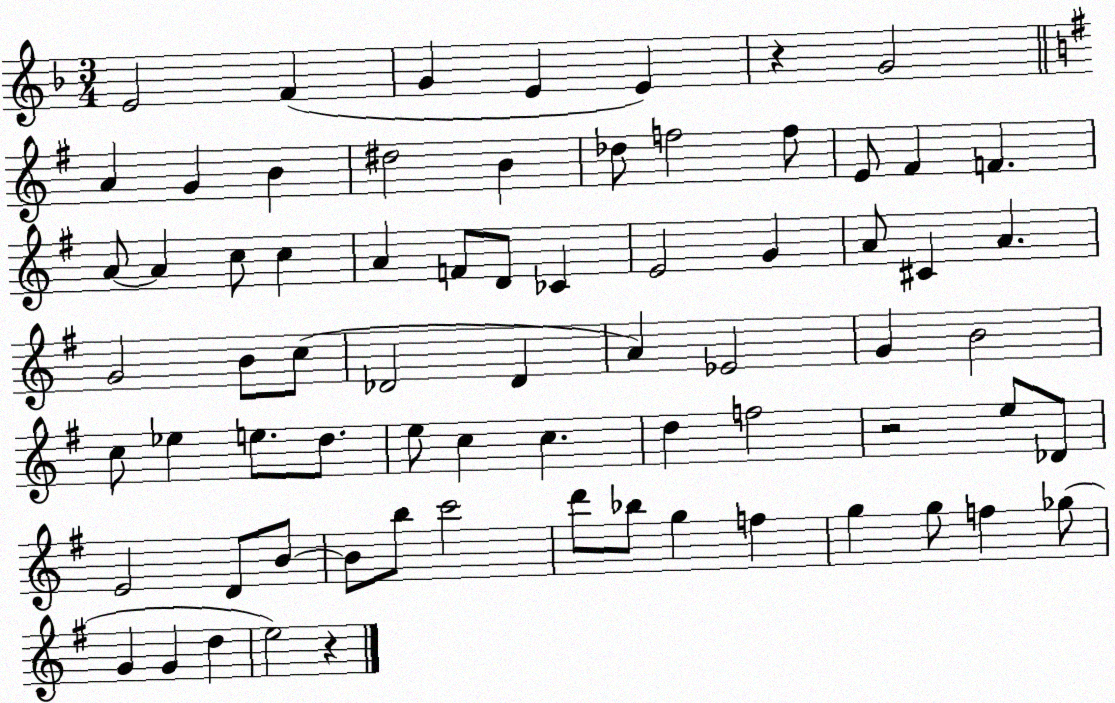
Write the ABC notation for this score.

X:1
T:
M:3/4
L:1/8
K:F
E4 (F2 | G2 E2 E2) | z2 G4 ||
K:G
A2 G2 B2 | ^d4 B2 | _d =f4 =f | E F2 =F3 |
A- A2 c c2 | A2 =F D _C2 | E4 G2 | A ^C2 A3 |
G4 B (c | _D4 _D2 | A2) _E4 | G2 B4 |
c _e2 =e3/2 d3/2 | e c2 c3 | d2 =f4 | z4 e _D |
E4 D B- | B b c'4 | d' _b g2 =f2 | g2 g =f2 (_g |
G2 G2 d2 | e4) z2 |]